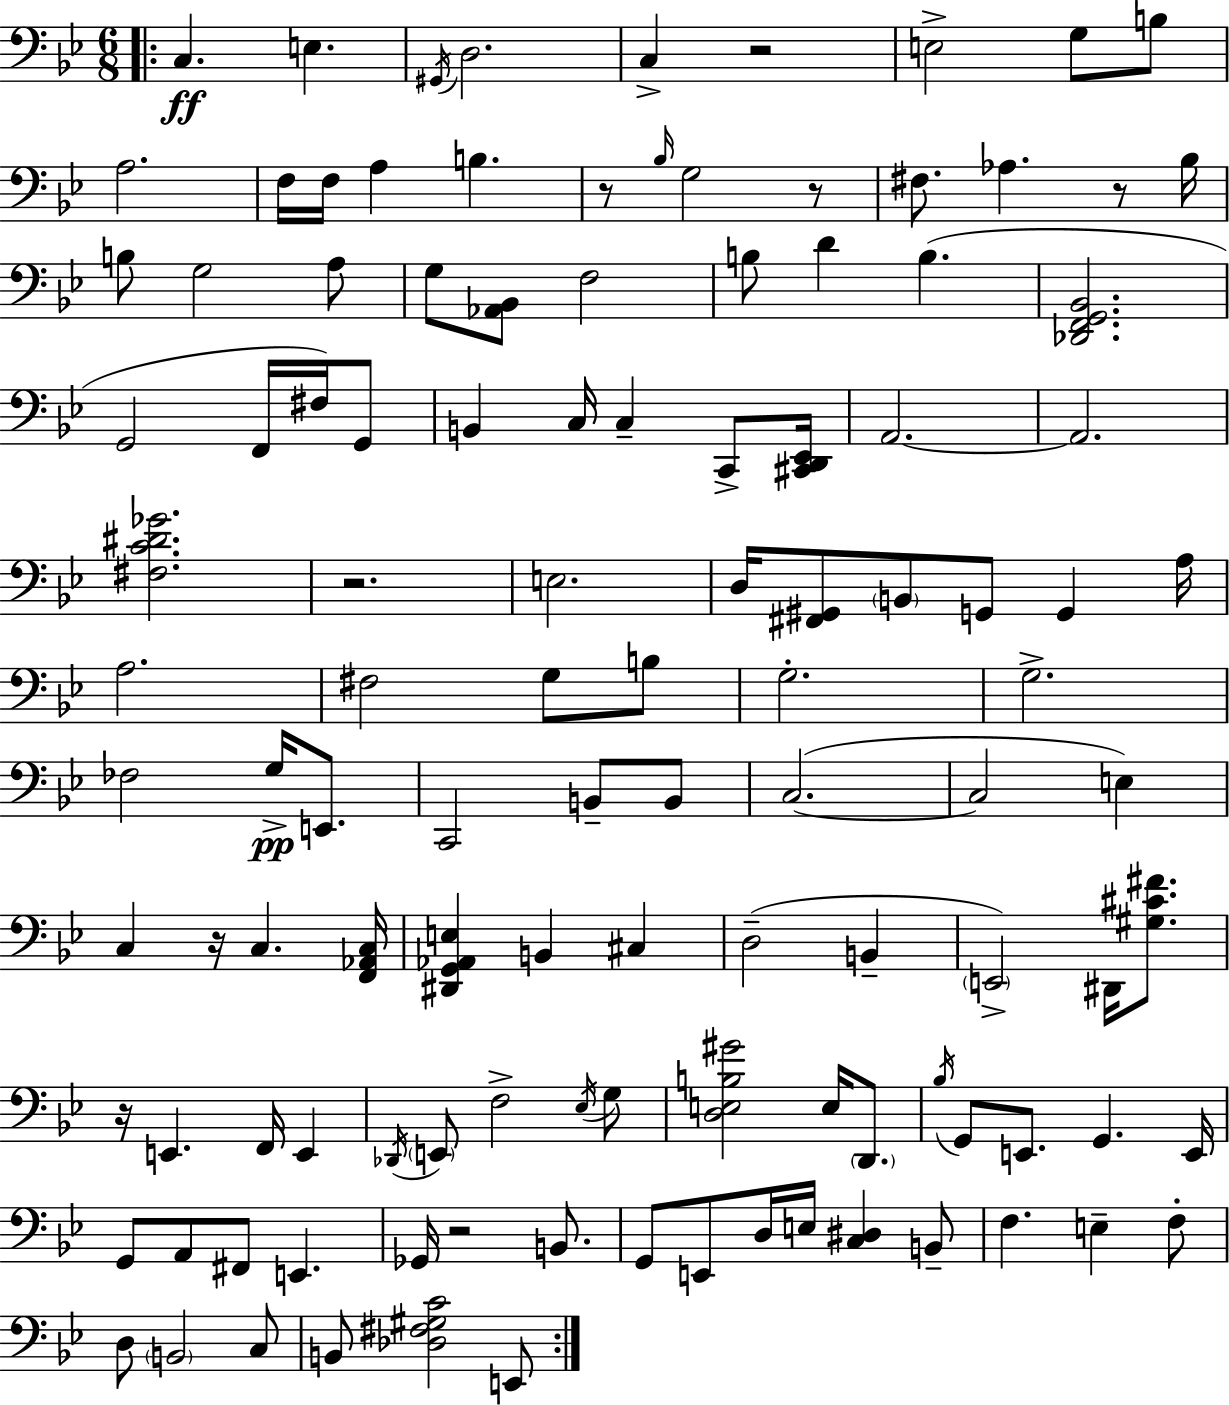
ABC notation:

X:1
T:
M:6/8
L:1/8
K:Gm clef=bass
|: !ff!C,3 =E,3 | {/^G,,/2} D,6 | !accent!C,2 z4 | !accent!=E,4 G, =B, |
A,6 | F,/2 F,/2 A,2 =B,3 | z {B,/2} G,4 z | ^F,3/2 _A,3 z B,/2 |
=B, G,4 A, | G, [_A,,B,,] F,4 | =B, D2 (=B,3 | [_D,,F,,G,,B,,]6 |
G,,4 F,,/2 ^F,/2) G,, | =B,,2 C,/2 !tenuto!C,2 !accent!C,, [^C,,D,,E,,]/2 | A,,6- | A,,6 |
[^F,C^D_G]6 | z6 | =E,6 | D,/2 [^F,,^G,,] =B,, =G,, =G,,2 A,/2 |
A,6 | ^F,4 G, =B, | .G,6 | !accent!G,6 |
_F,4 !pp!!accent!G,/2 =E,,3/2 | C,,4 !tenuto!=B,, =B,, | (C,6- | C,4 =E,2) |
C,2 z/2 C,3 [F,,_A,,C,]/2 | [^D,,G,,_A,,=E,]2 =B,,2 ^C,2 | (!tenuto!D,4 !tenuto!=B,,2 | !accent!=E,,4) ^D,,/2 [^G,^C^F]3/2 |
z/2 =E,,3 F,,/2 =E,,2 | {/_D,,/2} =E,, !accent!F,4 {/_E,/2} G, | [D,=E,=B,^G]4 =E,/2 D,,3/2 | {/B,/2} G,, =E,,3/2 G,,3 =E,,/2 |
G,, A,, ^F,, =E,,3 | _G,,/2 z4 =B,,3/2 | G,, =E,, D,/2 =E,/2 [C,^D,]2 !tenuto!=B,, | F,3 !tenuto!=E,2 .F, |
D, =B,,4 C, | =B,, [_D,^F,^G,C]4 =E,, :|